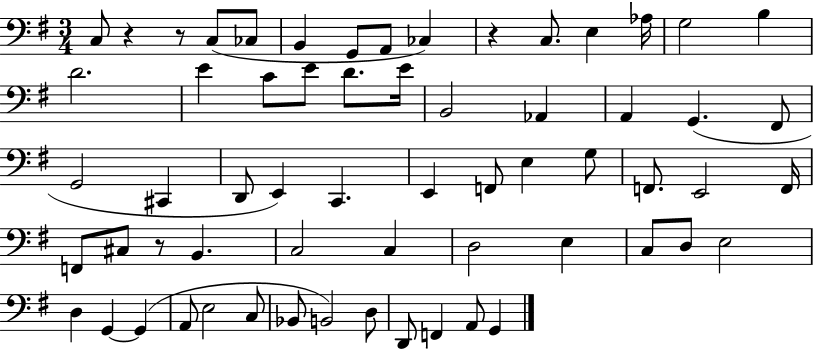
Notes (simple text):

C3/e R/q R/e C3/e Cb3/e B2/q G2/e A2/e Cb3/q R/q C3/e. E3/q Ab3/s G3/h B3/q D4/h. E4/q C4/e E4/e D4/e. E4/s B2/h Ab2/q A2/q G2/q. F#2/e G2/h C#2/q D2/e E2/q C2/q. E2/q F2/e E3/q G3/e F2/e. E2/h F2/s F2/e C#3/e R/e B2/q. C3/h C3/q D3/h E3/q C3/e D3/e E3/h D3/q G2/q G2/q A2/e E3/h C3/e Bb2/e B2/h D3/e D2/e F2/q A2/e G2/q